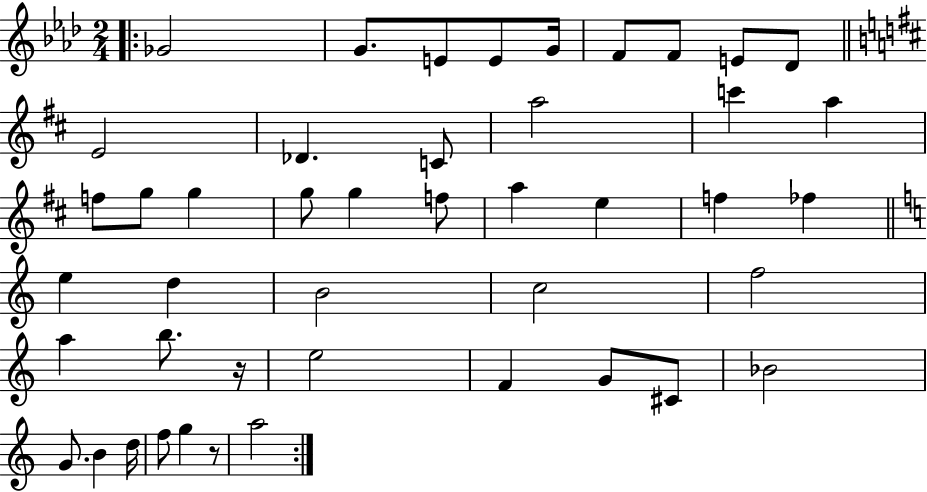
{
  \clef treble
  \numericTimeSignature
  \time 2/4
  \key aes \major
  \repeat volta 2 { \bar ".|:" ges'2 | g'8. e'8 e'8 g'16 | f'8 f'8 e'8 des'8 | \bar "||" \break \key b \minor e'2 | des'4. c'8 | a''2 | c'''4 a''4 | \break f''8 g''8 g''4 | g''8 g''4 f''8 | a''4 e''4 | f''4 fes''4 | \break \bar "||" \break \key c \major e''4 d''4 | b'2 | c''2 | f''2 | \break a''4 b''8. r16 | e''2 | f'4 g'8 cis'8 | bes'2 | \break g'8. b'4 d''16 | f''8 g''4 r8 | a''2 | }
}